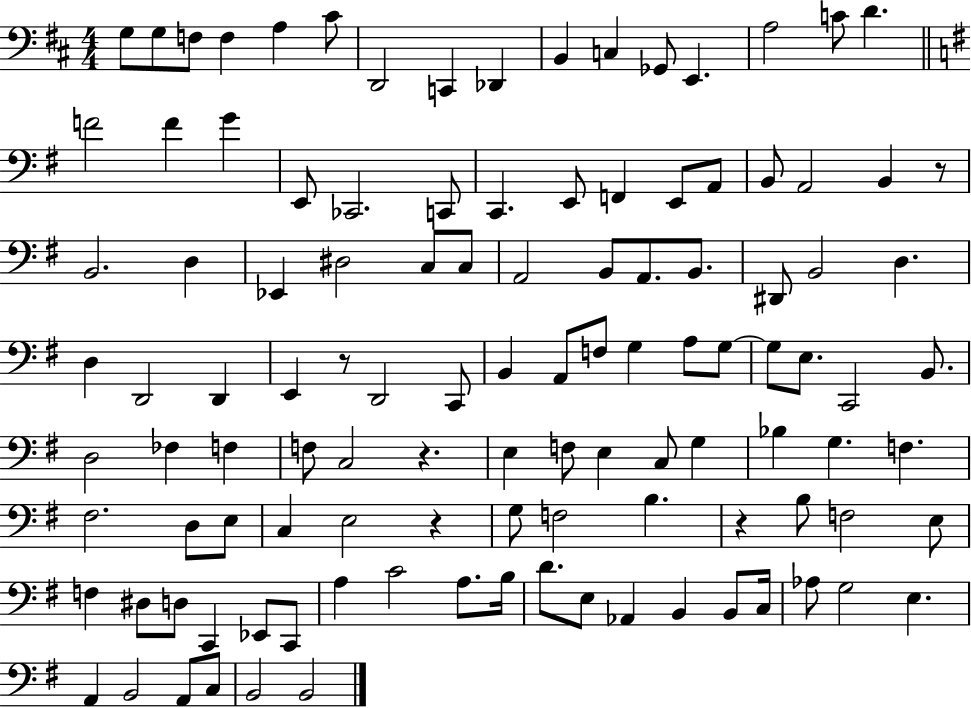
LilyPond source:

{
  \clef bass
  \numericTimeSignature
  \time 4/4
  \key d \major
  g8 g8 f8 f4 a4 cis'8 | d,2 c,4 des,4 | b,4 c4 ges,8 e,4. | a2 c'8 d'4. | \break \bar "||" \break \key g \major f'2 f'4 g'4 | e,8 ces,2. c,8 | c,4. e,8 f,4 e,8 a,8 | b,8 a,2 b,4 r8 | \break b,2. d4 | ees,4 dis2 c8 c8 | a,2 b,8 a,8. b,8. | dis,8 b,2 d4. | \break d4 d,2 d,4 | e,4 r8 d,2 c,8 | b,4 a,8 f8 g4 a8 g8~ | g8 e8. c,2 b,8. | \break d2 fes4 f4 | f8 c2 r4. | e4 f8 e4 c8 g4 | bes4 g4. f4. | \break fis2. d8 e8 | c4 e2 r4 | g8 f2 b4. | r4 b8 f2 e8 | \break f4 dis8 d8 c,4 ees,8 c,8 | a4 c'2 a8. b16 | d'8. e8 aes,4 b,4 b,8 c16 | aes8 g2 e4. | \break a,4 b,2 a,8 c8 | b,2 b,2 | \bar "|."
}